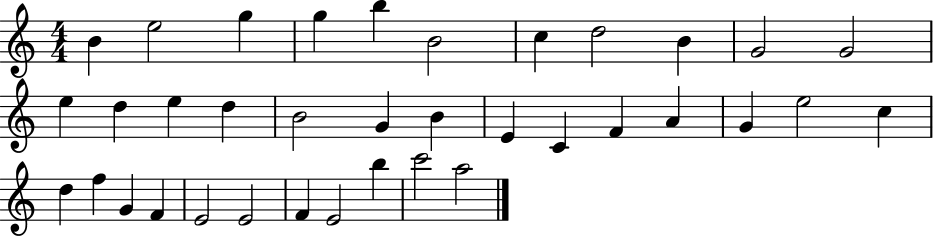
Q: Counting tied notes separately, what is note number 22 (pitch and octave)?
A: A4